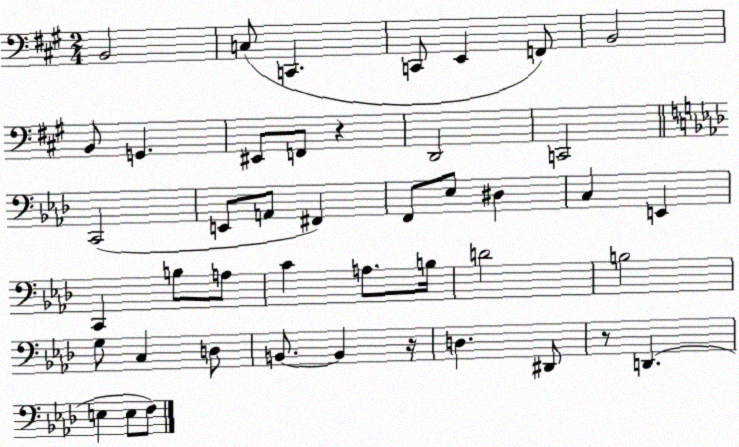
X:1
T:
M:2/4
L:1/8
K:A clef=bass
B,,4 | (=C, =C,,3 | =C,, E,,2 =F,,) | B,,4 |
B,, =G,,3 | ^E,, =F,, z2 | D,,4 | =C,,4 ||
K:Ab clef=bass
(C,,4 | =E,, =A,, ^F,,2) | F,, E, ^D,2 | C,2 =E,,2 |
C,,2 =B, =A, | C2 =A,3/2 =B,/2 | =D4 | =B,4 |
G, C,2 =D, | =B,,3/2- =B,,2 z/2 | =D,3 ^D,, | z (=D,,3 |
=E,2 =E, F,) |]